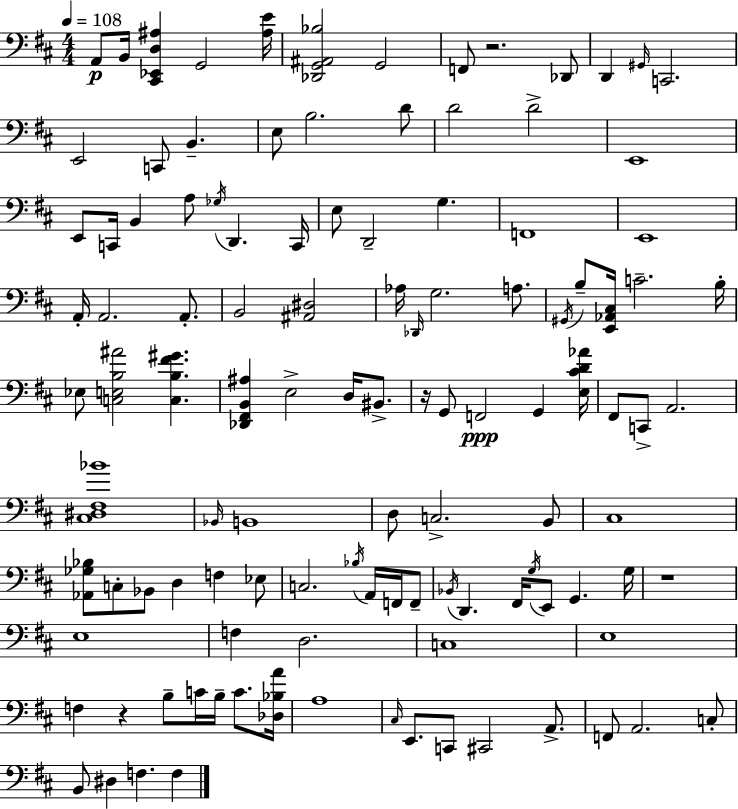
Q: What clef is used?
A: bass